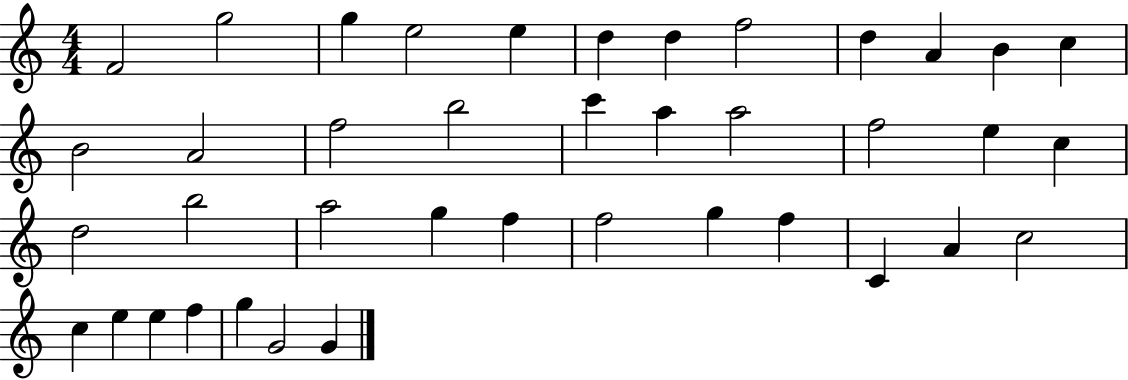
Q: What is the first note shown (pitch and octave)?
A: F4